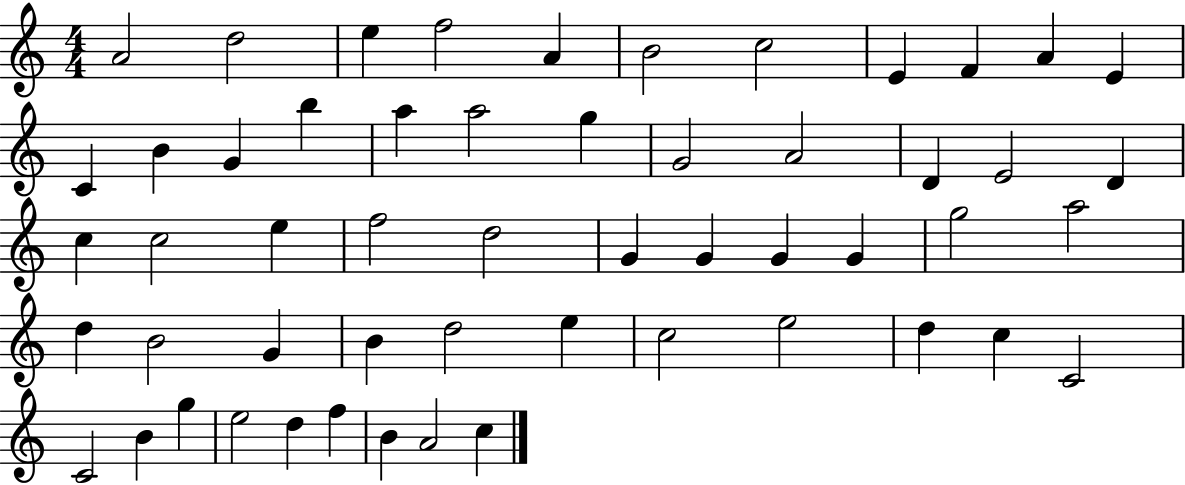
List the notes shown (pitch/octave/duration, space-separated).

A4/h D5/h E5/q F5/h A4/q B4/h C5/h E4/q F4/q A4/q E4/q C4/q B4/q G4/q B5/q A5/q A5/h G5/q G4/h A4/h D4/q E4/h D4/q C5/q C5/h E5/q F5/h D5/h G4/q G4/q G4/q G4/q G5/h A5/h D5/q B4/h G4/q B4/q D5/h E5/q C5/h E5/h D5/q C5/q C4/h C4/h B4/q G5/q E5/h D5/q F5/q B4/q A4/h C5/q